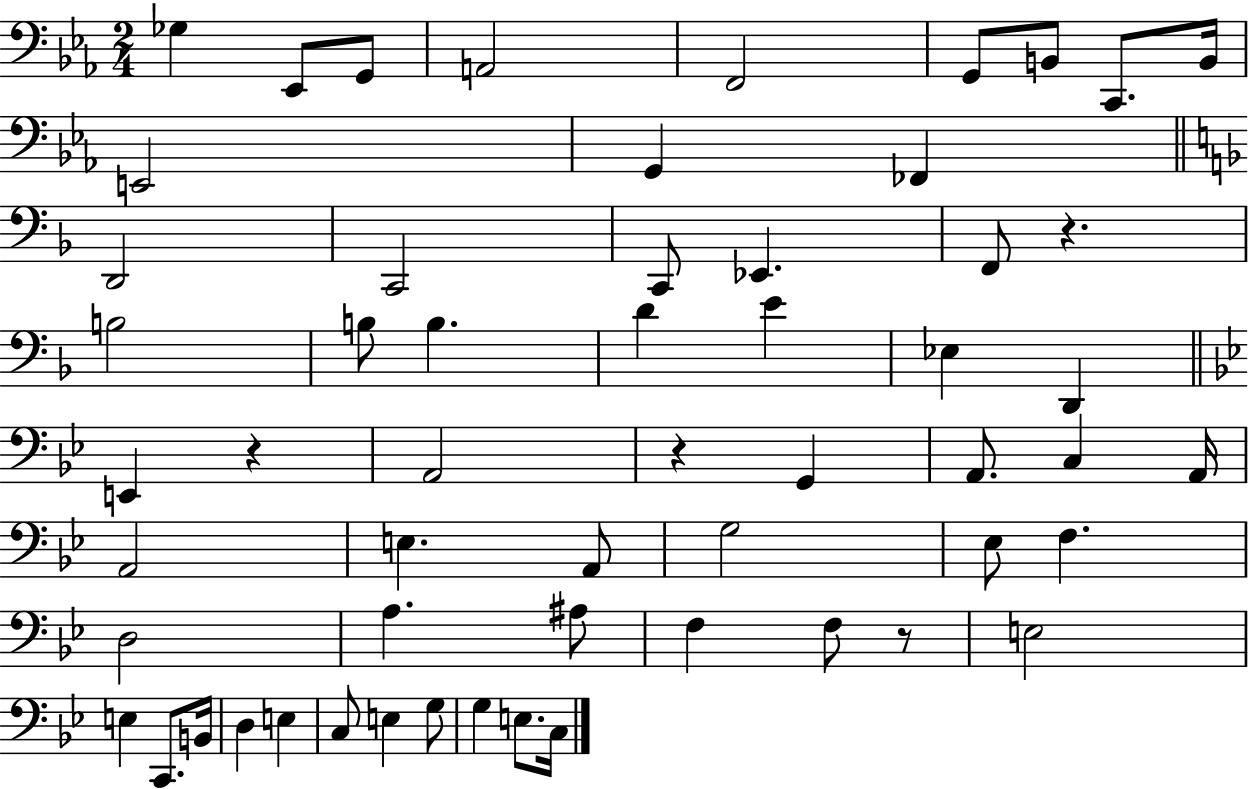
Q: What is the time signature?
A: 2/4